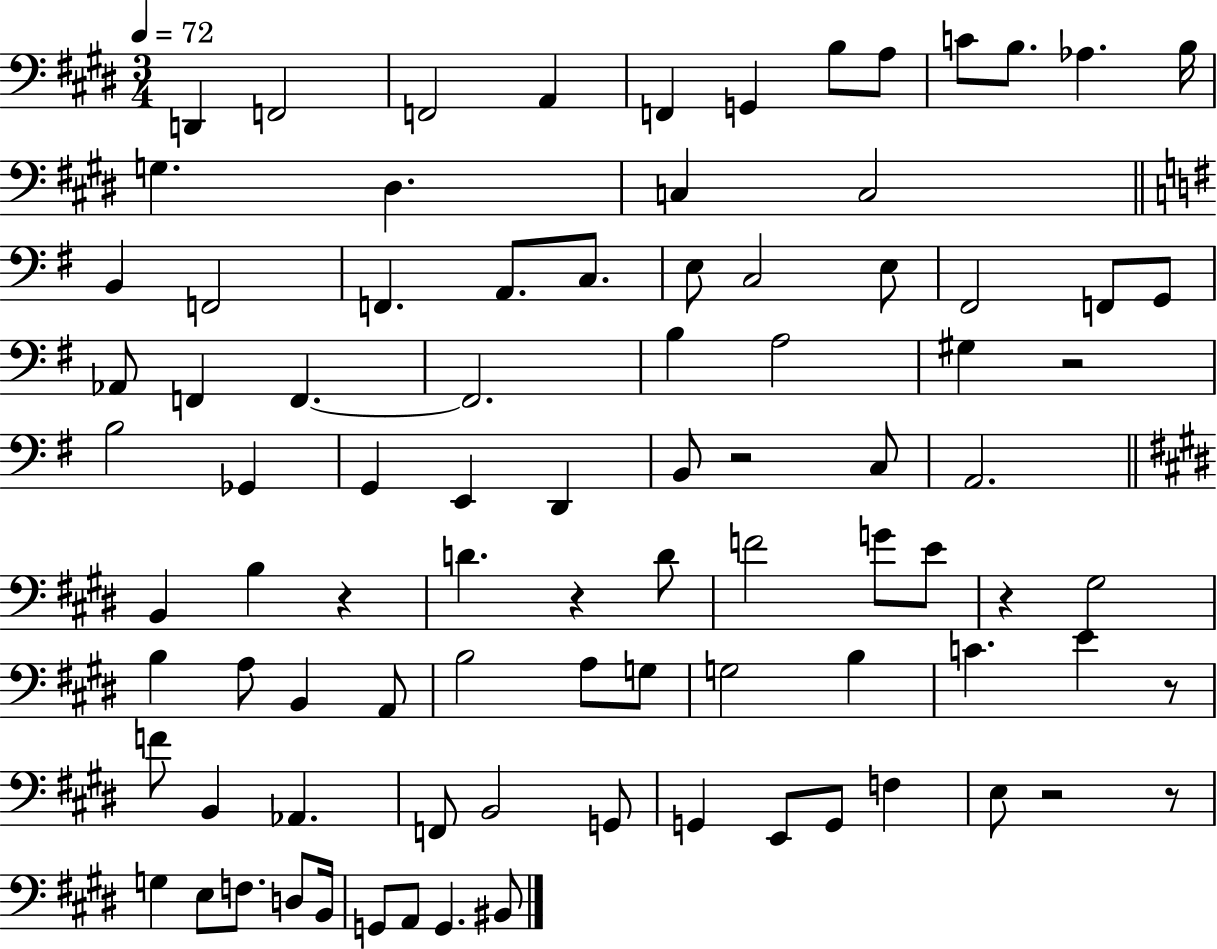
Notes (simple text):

D2/q F2/h F2/h A2/q F2/q G2/q B3/e A3/e C4/e B3/e. Ab3/q. B3/s G3/q. D#3/q. C3/q C3/h B2/q F2/h F2/q. A2/e. C3/e. E3/e C3/h E3/e F#2/h F2/e G2/e Ab2/e F2/q F2/q. F2/h. B3/q A3/h G#3/q R/h B3/h Gb2/q G2/q E2/q D2/q B2/e R/h C3/e A2/h. B2/q B3/q R/q D4/q. R/q D4/e F4/h G4/e E4/e R/q G#3/h B3/q A3/e B2/q A2/e B3/h A3/e G3/e G3/h B3/q C4/q. E4/q R/e F4/e B2/q Ab2/q. F2/e B2/h G2/e G2/q E2/e G2/e F3/q E3/e R/h R/e G3/q E3/e F3/e. D3/e B2/s G2/e A2/e G2/q. B#2/e